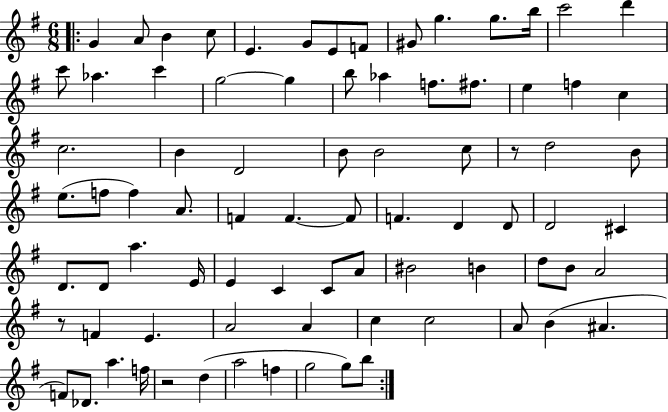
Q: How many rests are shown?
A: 3